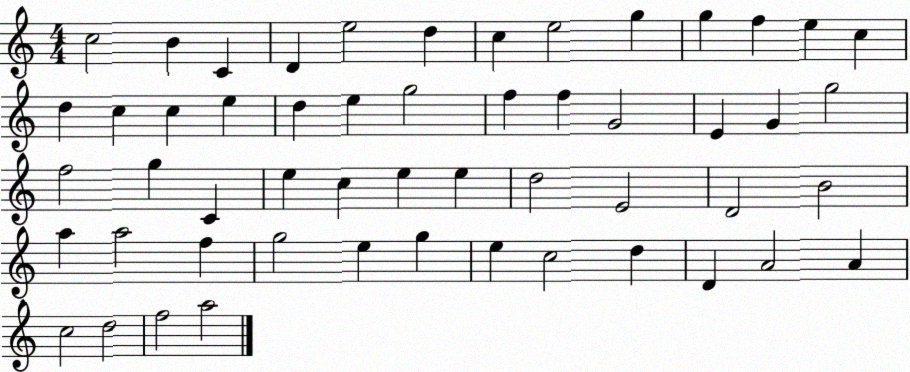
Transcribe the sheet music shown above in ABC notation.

X:1
T:
M:4/4
L:1/8
K:C
c4 B2 C2 | D2 e4 d2 | c2 e4 g2 | g2 f2 e2 c2 |
d2 c2 c2 e2 | d2 e2 g4 | f2 f2 G4 | E2 G2 g4 |
f4 g2 C2 | e2 c2 e2 e2 | d4 E4 | D4 B4 |
a2 a4 f2 | g4 e2 g2 | e2 c4 d2 | D2 A4 A2 |
c4 d4 | f4 a4 |]